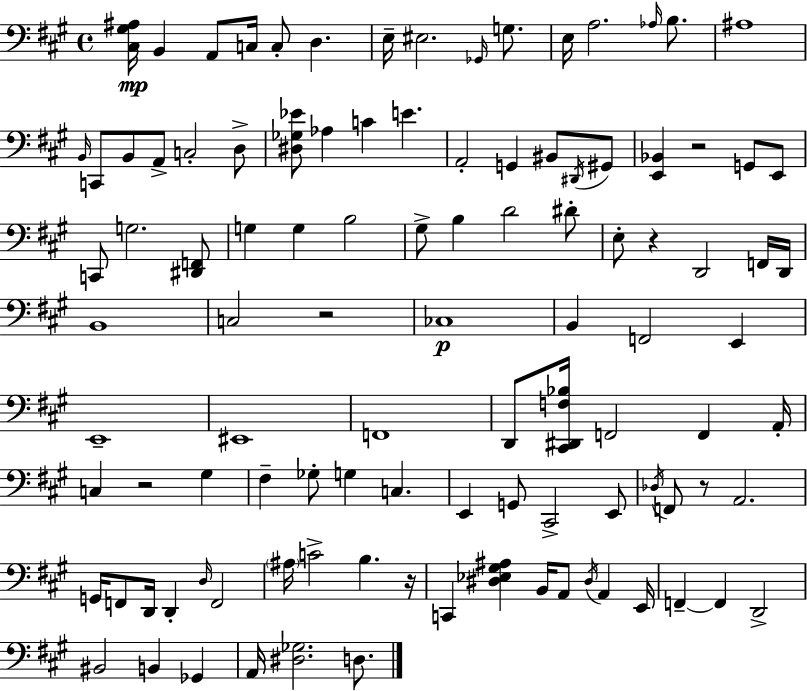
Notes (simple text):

[C#3,G#3,A#3]/s B2/q A2/e C3/s C3/e D3/q. E3/s E#3/h. {Gb2/s} G3/e. E3/s A3/h. {Ab3/s} B3/e. A#3/w {B2/s} C2/e B2/e A2/e C3/h D3/e [D#3,Gb3,Eb4]/e Ab3/q C4/q E4/q. A2/h G2/q B#2/e {D#2/s} G#2/e [E2,Bb2]/q R/h G2/e E2/e C2/e G3/h. [D#2,F2]/e G3/q G3/q B3/h G#3/e B3/q D4/h D#4/e E3/e R/q D2/h F2/s D2/s B2/w C3/h R/h Cb3/w B2/q F2/h E2/q E2/w E#2/w F2/w D2/e [C#2,D#2,F3,Bb3]/s F2/h F2/q A2/s C3/q R/h G#3/q F#3/q Gb3/e G3/q C3/q. E2/q G2/e C#2/h E2/e {Db3/s} F2/e R/e A2/h. G2/s F2/e D2/s D2/q {D3/s} F2/h A#3/s C4/h B3/q. R/s C2/q [D#3,Eb3,G#3,A#3]/q B2/s A2/e {D#3/s} A2/q E2/s F2/q F2/q D2/h B#2/h B2/q Gb2/q A2/s [D#3,Gb3]/h. D3/e.